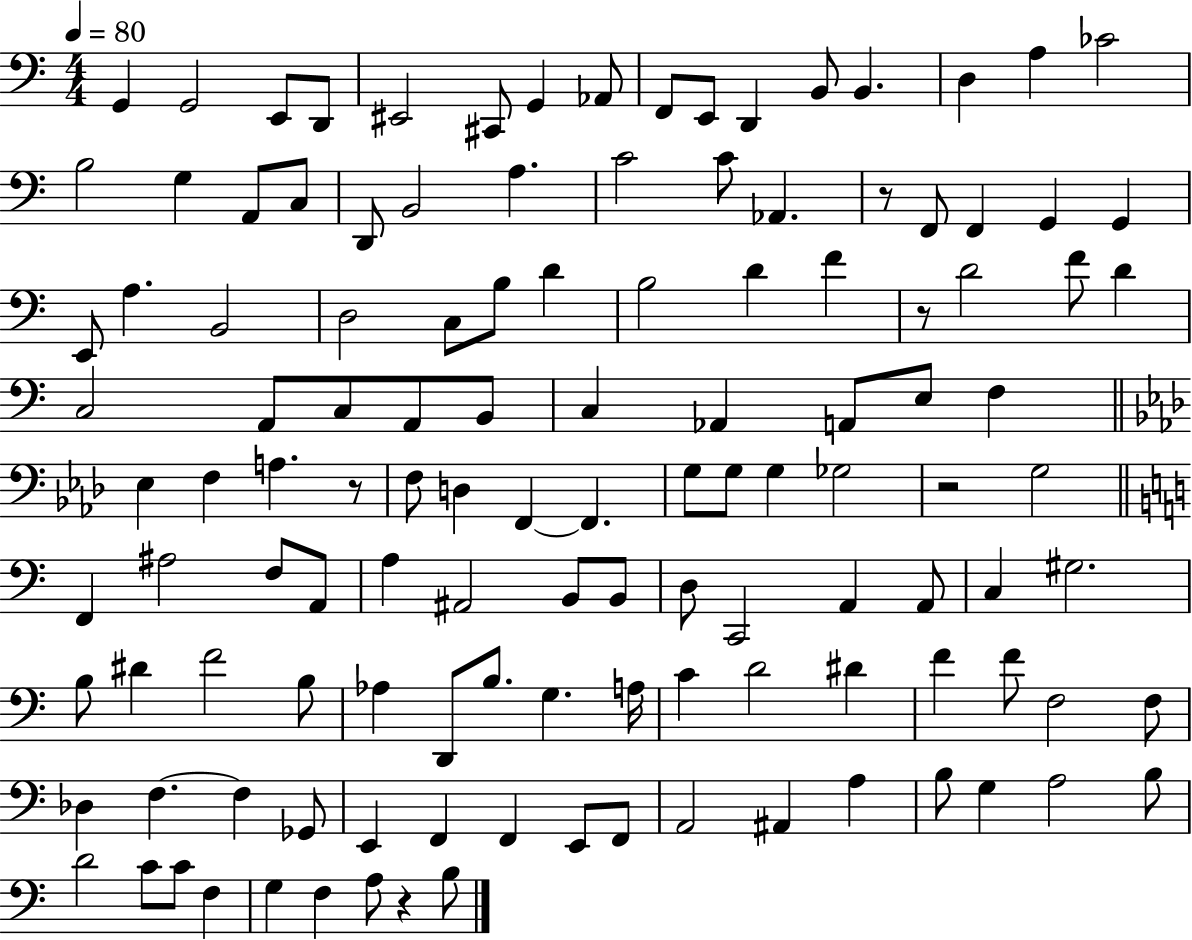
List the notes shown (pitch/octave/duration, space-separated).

G2/q G2/h E2/e D2/e E#2/h C#2/e G2/q Ab2/e F2/e E2/e D2/q B2/e B2/q. D3/q A3/q Cb4/h B3/h G3/q A2/e C3/e D2/e B2/h A3/q. C4/h C4/e Ab2/q. R/e F2/e F2/q G2/q G2/q E2/e A3/q. B2/h D3/h C3/e B3/e D4/q B3/h D4/q F4/q R/e D4/h F4/e D4/q C3/h A2/e C3/e A2/e B2/e C3/q Ab2/q A2/e E3/e F3/q Eb3/q F3/q A3/q. R/e F3/e D3/q F2/q F2/q. G3/e G3/e G3/q Gb3/h R/h G3/h F2/q A#3/h F3/e A2/e A3/q A#2/h B2/e B2/e D3/e C2/h A2/q A2/e C3/q G#3/h. B3/e D#4/q F4/h B3/e Ab3/q D2/e B3/e. G3/q. A3/s C4/q D4/h D#4/q F4/q F4/e F3/h F3/e Db3/q F3/q. F3/q Gb2/e E2/q F2/q F2/q E2/e F2/e A2/h A#2/q A3/q B3/e G3/q A3/h B3/e D4/h C4/e C4/e F3/q G3/q F3/q A3/e R/q B3/e